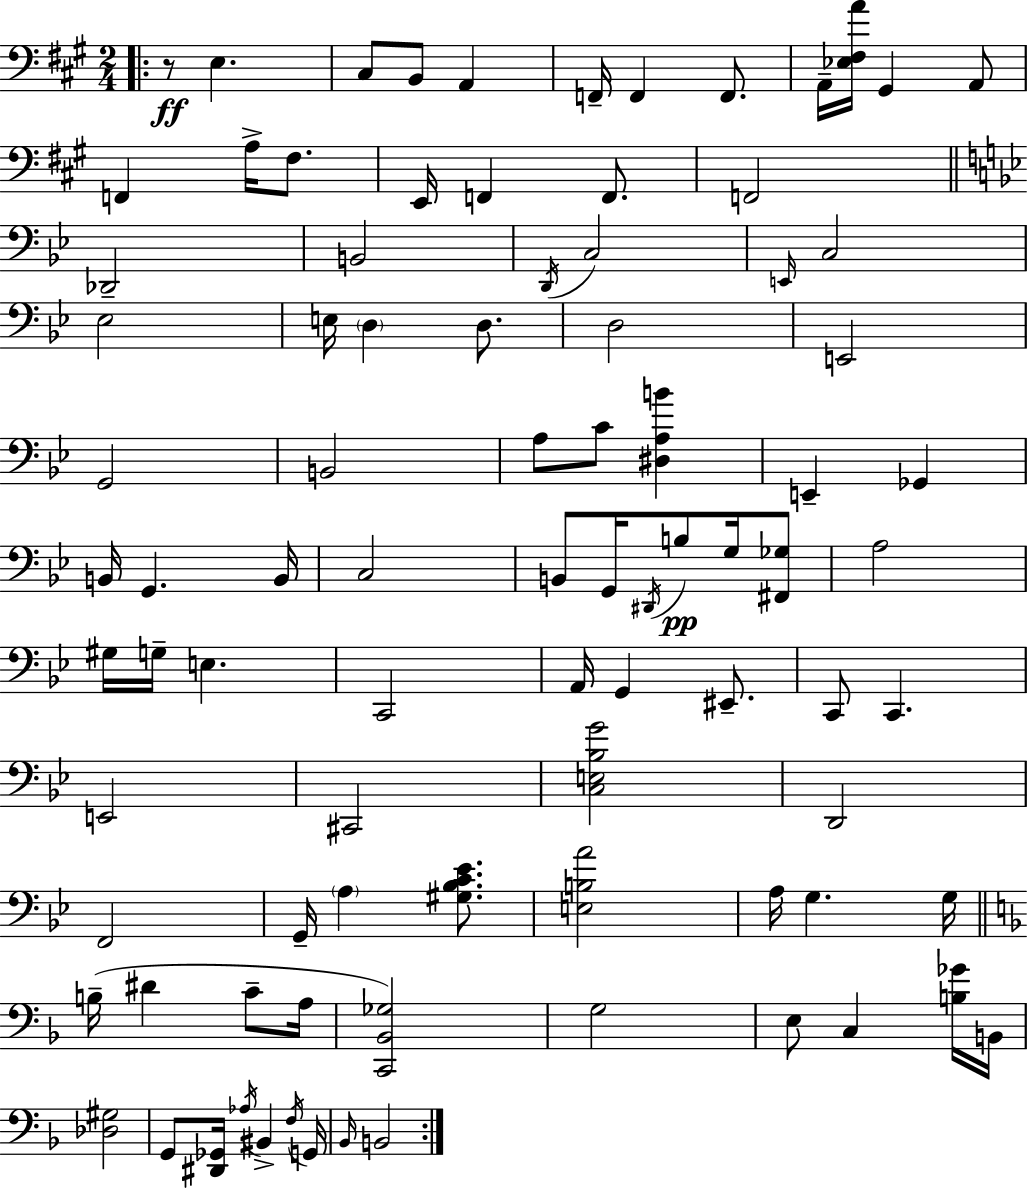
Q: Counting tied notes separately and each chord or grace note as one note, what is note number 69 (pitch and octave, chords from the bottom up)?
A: G3